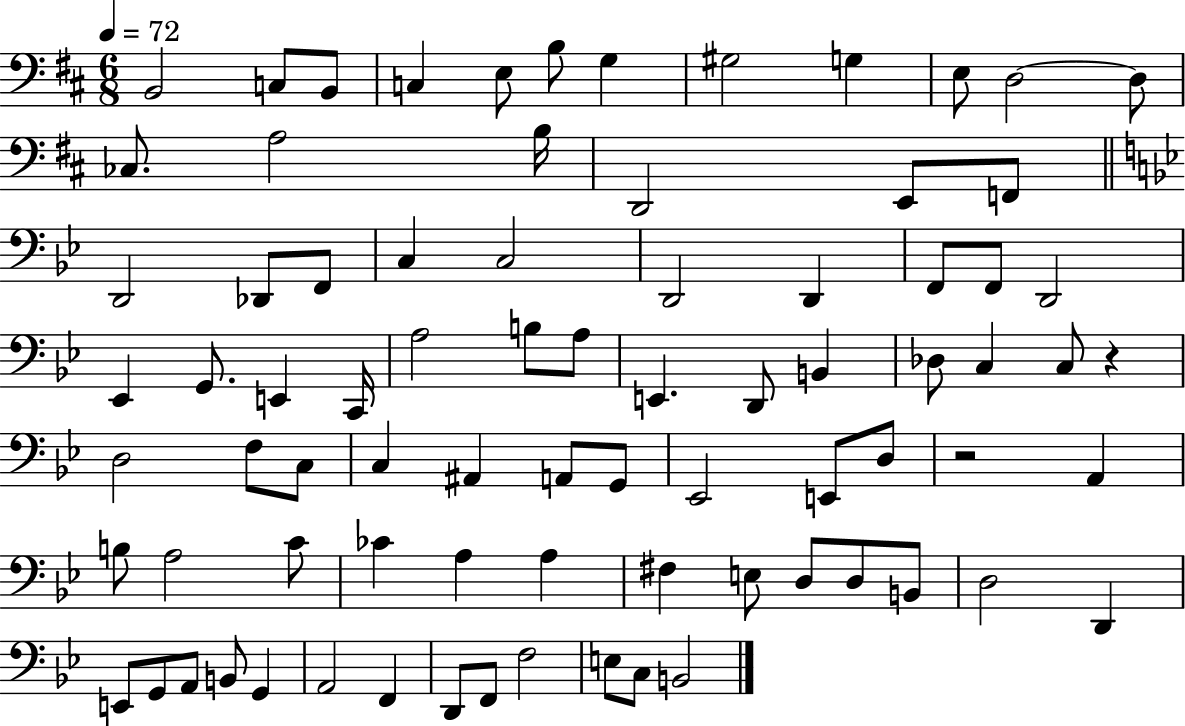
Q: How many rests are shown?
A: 2